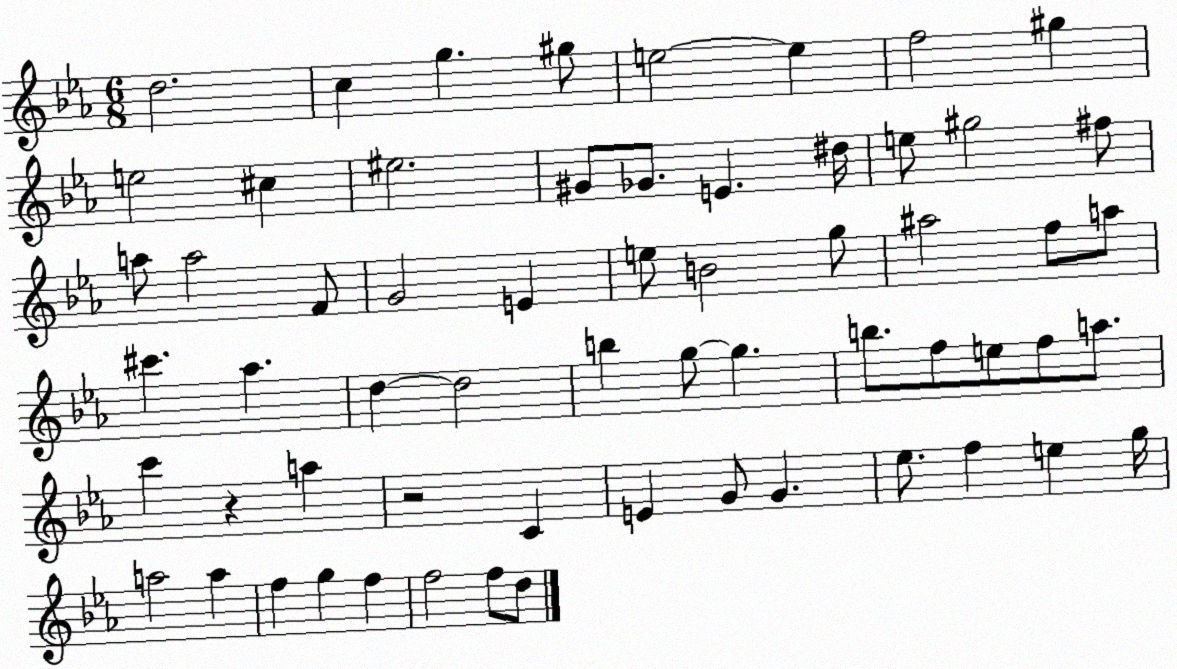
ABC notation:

X:1
T:
M:6/8
L:1/8
K:Eb
d6 | c2 g3 ^g | =e4- =e2 | f4 ^g2 |
=e4 ^c2 | ^e6 | ^G _G3/2 =E3 ^d/2 | =e ^g4 ^f |
=a =a4 F | G4 =E2 | =e =B4 g | ^a4 f =a |
^c'3 a3 | d2- d4 | =b2 g- g3 | =b3/2 f =e f =a3/2 |
c'2 z2 =a2 | z4 C2 | =E2 G G3 | e3/2 f2 =e2 g/2 |
=a4 =a2 | f2 g2 f2 | f4 f d |]